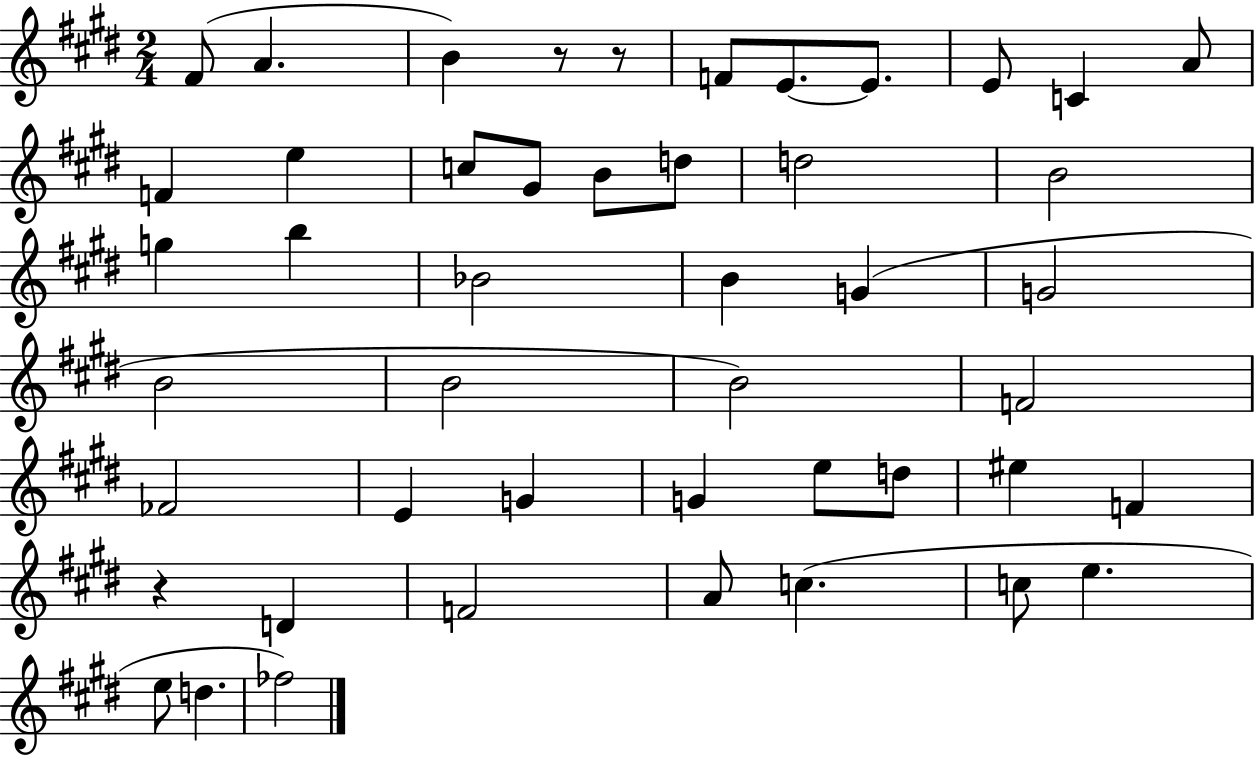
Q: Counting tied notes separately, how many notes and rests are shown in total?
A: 47